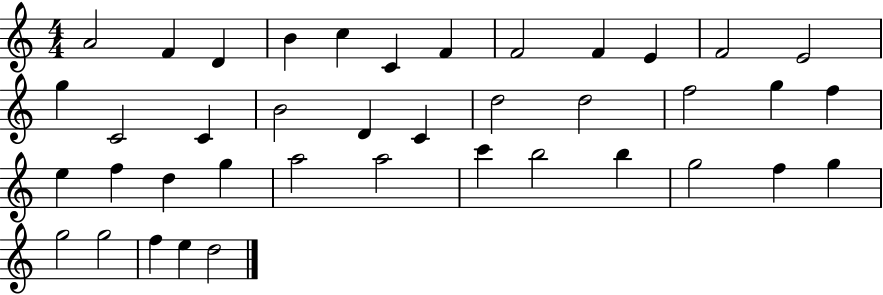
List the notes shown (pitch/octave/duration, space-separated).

A4/h F4/q D4/q B4/q C5/q C4/q F4/q F4/h F4/q E4/q F4/h E4/h G5/q C4/h C4/q B4/h D4/q C4/q D5/h D5/h F5/h G5/q F5/q E5/q F5/q D5/q G5/q A5/h A5/h C6/q B5/h B5/q G5/h F5/q G5/q G5/h G5/h F5/q E5/q D5/h